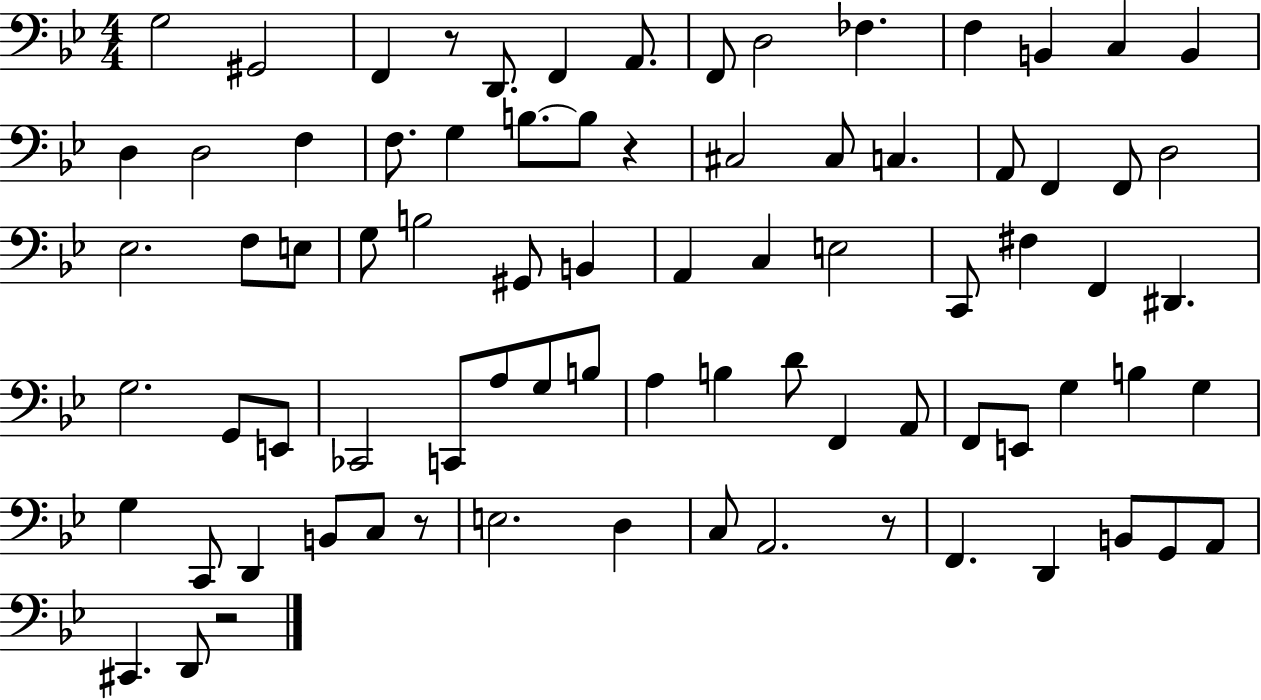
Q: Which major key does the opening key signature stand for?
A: Bb major